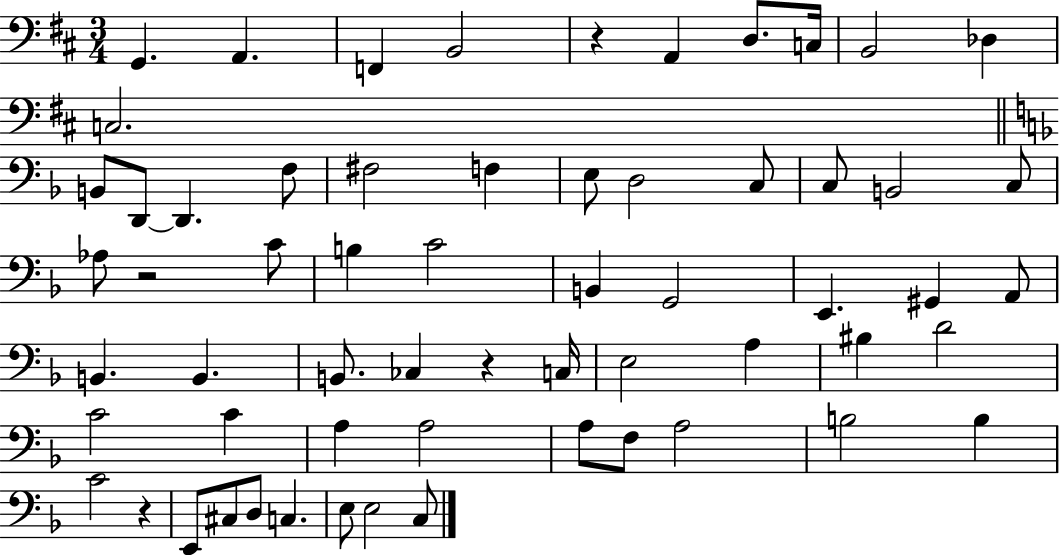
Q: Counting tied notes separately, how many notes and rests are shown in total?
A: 61